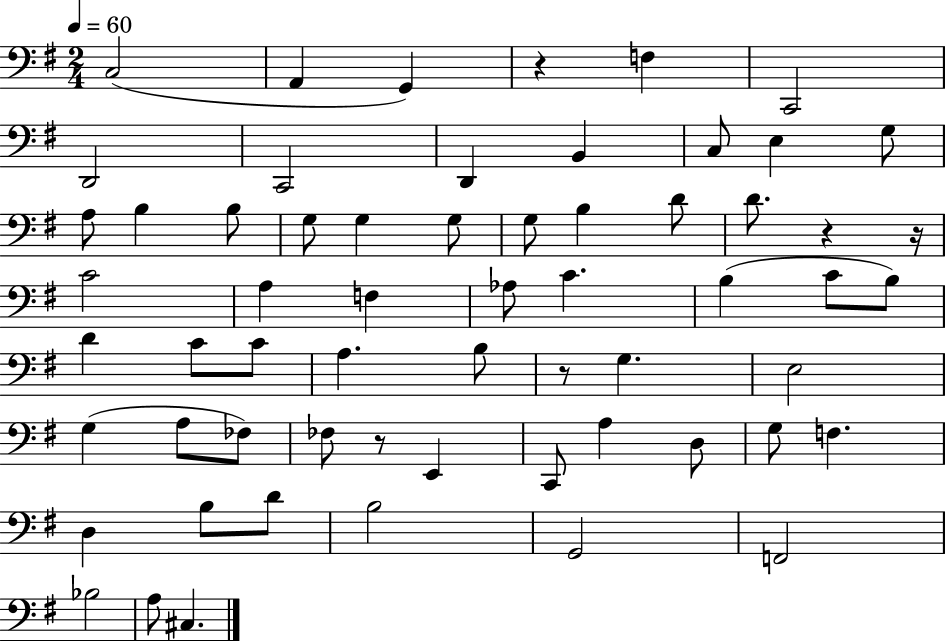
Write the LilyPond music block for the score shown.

{
  \clef bass
  \numericTimeSignature
  \time 2/4
  \key g \major
  \tempo 4 = 60
  c2( | a,4 g,4) | r4 f4 | c,2 | \break d,2 | c,2 | d,4 b,4 | c8 e4 g8 | \break a8 b4 b8 | g8 g4 g8 | g8 b4 d'8 | d'8. r4 r16 | \break c'2 | a4 f4 | aes8 c'4. | b4( c'8 b8) | \break d'4 c'8 c'8 | a4. b8 | r8 g4. | e2 | \break g4( a8 fes8) | fes8 r8 e,4 | c,8 a4 d8 | g8 f4. | \break d4 b8 d'8 | b2 | g,2 | f,2 | \break bes2 | a8 cis4. | \bar "|."
}